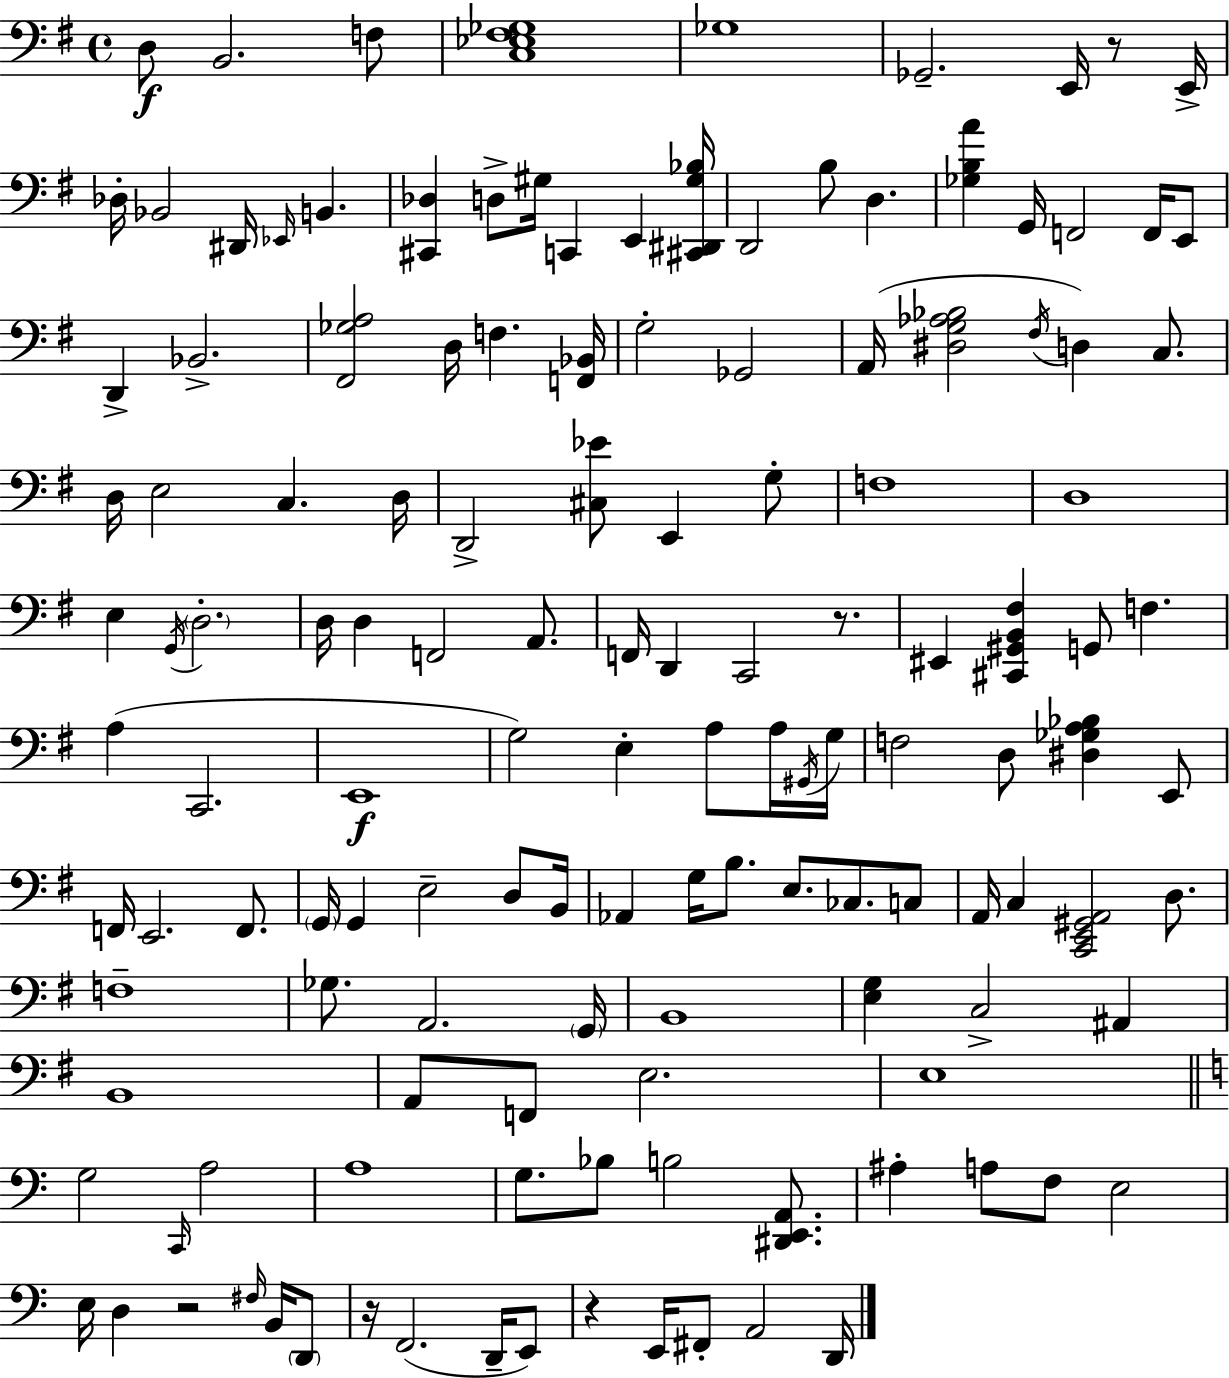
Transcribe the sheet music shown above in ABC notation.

X:1
T:
M:C
L:1/8
K:Em clef=bass
!f!D, B,,6 =F, | [C,_E,F,_G,]8 | _G,8 | !tenuto!_G,,6 E,,/2 z !accent!E,,/2 |
._D,/2 _B,,4 ^D,,/2 {_E,,/2} =B,,3 | [^C,,_D,]2 !accent!=D, ^G,/2 =C,,2 E,,2 [^C,,^D,,^G,_B,]/2 | D,,4 B, D,3 | [_G,B,A]2 =G,,/2 =F,,4 =F,,/2 E,, |
!accent!D,,2 !accent!_B,,6 | [F,,_G,A,]4 D,/2 =F,3 [=F,,_B,,]/2 | .G,4 _G,,4 | (A,,/2 [^D,G,_A,_B,]4 {/F,/2} =D,2) C,3/2 |
D,/2 E,4 C,3 D,/2 | !accent!D,,4 [^C,_E] =E,,2 .G, | =F,8 | D,8 |
E,2 {/G,,/2} .D,6 | D,/2 D,2 =F,,4 A,,3/2 | =F,,/2 D,,2 C,,4 z3/2 | ^E,,2 [^C,,^G,,B,,F,]2 =G,, =F,3 |
(A,2 C,,6 | !f!E,,8 | G,4) .E,2 A, A,/2 {/^G,,/2} =G,/2 | =F,4 D, [^D,_G,A,_B,]2 E,, |
=F,,/2 E,,6 =F,,3/2 | G,,/2 G,,2 !tenuto!E,4 D, B,,/2 | _A,,2 G,/2 B,3/2 E,3/2 _C,3/2 =C, | A,,/2 C,2 [C,,E,,^G,,A,,]4 D,3/2 |
!tenuto!=F,8 | _G,3/2 A,,6 =G,,/2 | B,,8 | [E,G,]2 !accent!C,4 ^A,,2 |
B,,8 | A,, =F,, E,6 | E,8 ||
K:C clef=bass
G,4 {C,,/2} A,4 | A,8 | G,3/2 _B, =B,4 [^D,,E,,A,,]3/2 | .^A,2 =A, F, E,4 |
E,/2 D,2 z4 {^F,/2} B,,/2 D,, | z/2 (F,,6 !tenuto!D,,/2 E,,) | z2 E,,/2 .^F,, A,,4 D,,/2 |]